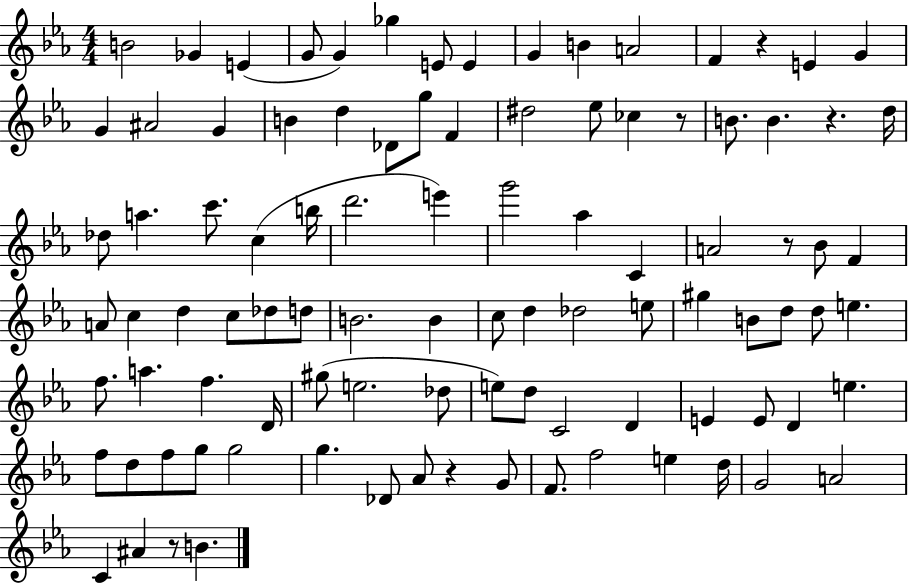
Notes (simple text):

B4/h Gb4/q E4/q G4/e G4/q Gb5/q E4/e E4/q G4/q B4/q A4/h F4/q R/q E4/q G4/q G4/q A#4/h G4/q B4/q D5/q Db4/e G5/e F4/q D#5/h Eb5/e Cb5/q R/e B4/e. B4/q. R/q. D5/s Db5/e A5/q. C6/e. C5/q B5/s D6/h. E6/q G6/h Ab5/q C4/q A4/h R/e Bb4/e F4/q A4/e C5/q D5/q C5/e Db5/e D5/e B4/h. B4/q C5/e D5/q Db5/h E5/e G#5/q B4/e D5/e D5/e E5/q. F5/e. A5/q. F5/q. D4/s G#5/e E5/h. Db5/e E5/e D5/e C4/h D4/q E4/q E4/e D4/q E5/q. F5/e D5/e F5/e G5/e G5/h G5/q. Db4/e Ab4/e R/q G4/e F4/e. F5/h E5/q D5/s G4/h A4/h C4/q A#4/q R/e B4/q.